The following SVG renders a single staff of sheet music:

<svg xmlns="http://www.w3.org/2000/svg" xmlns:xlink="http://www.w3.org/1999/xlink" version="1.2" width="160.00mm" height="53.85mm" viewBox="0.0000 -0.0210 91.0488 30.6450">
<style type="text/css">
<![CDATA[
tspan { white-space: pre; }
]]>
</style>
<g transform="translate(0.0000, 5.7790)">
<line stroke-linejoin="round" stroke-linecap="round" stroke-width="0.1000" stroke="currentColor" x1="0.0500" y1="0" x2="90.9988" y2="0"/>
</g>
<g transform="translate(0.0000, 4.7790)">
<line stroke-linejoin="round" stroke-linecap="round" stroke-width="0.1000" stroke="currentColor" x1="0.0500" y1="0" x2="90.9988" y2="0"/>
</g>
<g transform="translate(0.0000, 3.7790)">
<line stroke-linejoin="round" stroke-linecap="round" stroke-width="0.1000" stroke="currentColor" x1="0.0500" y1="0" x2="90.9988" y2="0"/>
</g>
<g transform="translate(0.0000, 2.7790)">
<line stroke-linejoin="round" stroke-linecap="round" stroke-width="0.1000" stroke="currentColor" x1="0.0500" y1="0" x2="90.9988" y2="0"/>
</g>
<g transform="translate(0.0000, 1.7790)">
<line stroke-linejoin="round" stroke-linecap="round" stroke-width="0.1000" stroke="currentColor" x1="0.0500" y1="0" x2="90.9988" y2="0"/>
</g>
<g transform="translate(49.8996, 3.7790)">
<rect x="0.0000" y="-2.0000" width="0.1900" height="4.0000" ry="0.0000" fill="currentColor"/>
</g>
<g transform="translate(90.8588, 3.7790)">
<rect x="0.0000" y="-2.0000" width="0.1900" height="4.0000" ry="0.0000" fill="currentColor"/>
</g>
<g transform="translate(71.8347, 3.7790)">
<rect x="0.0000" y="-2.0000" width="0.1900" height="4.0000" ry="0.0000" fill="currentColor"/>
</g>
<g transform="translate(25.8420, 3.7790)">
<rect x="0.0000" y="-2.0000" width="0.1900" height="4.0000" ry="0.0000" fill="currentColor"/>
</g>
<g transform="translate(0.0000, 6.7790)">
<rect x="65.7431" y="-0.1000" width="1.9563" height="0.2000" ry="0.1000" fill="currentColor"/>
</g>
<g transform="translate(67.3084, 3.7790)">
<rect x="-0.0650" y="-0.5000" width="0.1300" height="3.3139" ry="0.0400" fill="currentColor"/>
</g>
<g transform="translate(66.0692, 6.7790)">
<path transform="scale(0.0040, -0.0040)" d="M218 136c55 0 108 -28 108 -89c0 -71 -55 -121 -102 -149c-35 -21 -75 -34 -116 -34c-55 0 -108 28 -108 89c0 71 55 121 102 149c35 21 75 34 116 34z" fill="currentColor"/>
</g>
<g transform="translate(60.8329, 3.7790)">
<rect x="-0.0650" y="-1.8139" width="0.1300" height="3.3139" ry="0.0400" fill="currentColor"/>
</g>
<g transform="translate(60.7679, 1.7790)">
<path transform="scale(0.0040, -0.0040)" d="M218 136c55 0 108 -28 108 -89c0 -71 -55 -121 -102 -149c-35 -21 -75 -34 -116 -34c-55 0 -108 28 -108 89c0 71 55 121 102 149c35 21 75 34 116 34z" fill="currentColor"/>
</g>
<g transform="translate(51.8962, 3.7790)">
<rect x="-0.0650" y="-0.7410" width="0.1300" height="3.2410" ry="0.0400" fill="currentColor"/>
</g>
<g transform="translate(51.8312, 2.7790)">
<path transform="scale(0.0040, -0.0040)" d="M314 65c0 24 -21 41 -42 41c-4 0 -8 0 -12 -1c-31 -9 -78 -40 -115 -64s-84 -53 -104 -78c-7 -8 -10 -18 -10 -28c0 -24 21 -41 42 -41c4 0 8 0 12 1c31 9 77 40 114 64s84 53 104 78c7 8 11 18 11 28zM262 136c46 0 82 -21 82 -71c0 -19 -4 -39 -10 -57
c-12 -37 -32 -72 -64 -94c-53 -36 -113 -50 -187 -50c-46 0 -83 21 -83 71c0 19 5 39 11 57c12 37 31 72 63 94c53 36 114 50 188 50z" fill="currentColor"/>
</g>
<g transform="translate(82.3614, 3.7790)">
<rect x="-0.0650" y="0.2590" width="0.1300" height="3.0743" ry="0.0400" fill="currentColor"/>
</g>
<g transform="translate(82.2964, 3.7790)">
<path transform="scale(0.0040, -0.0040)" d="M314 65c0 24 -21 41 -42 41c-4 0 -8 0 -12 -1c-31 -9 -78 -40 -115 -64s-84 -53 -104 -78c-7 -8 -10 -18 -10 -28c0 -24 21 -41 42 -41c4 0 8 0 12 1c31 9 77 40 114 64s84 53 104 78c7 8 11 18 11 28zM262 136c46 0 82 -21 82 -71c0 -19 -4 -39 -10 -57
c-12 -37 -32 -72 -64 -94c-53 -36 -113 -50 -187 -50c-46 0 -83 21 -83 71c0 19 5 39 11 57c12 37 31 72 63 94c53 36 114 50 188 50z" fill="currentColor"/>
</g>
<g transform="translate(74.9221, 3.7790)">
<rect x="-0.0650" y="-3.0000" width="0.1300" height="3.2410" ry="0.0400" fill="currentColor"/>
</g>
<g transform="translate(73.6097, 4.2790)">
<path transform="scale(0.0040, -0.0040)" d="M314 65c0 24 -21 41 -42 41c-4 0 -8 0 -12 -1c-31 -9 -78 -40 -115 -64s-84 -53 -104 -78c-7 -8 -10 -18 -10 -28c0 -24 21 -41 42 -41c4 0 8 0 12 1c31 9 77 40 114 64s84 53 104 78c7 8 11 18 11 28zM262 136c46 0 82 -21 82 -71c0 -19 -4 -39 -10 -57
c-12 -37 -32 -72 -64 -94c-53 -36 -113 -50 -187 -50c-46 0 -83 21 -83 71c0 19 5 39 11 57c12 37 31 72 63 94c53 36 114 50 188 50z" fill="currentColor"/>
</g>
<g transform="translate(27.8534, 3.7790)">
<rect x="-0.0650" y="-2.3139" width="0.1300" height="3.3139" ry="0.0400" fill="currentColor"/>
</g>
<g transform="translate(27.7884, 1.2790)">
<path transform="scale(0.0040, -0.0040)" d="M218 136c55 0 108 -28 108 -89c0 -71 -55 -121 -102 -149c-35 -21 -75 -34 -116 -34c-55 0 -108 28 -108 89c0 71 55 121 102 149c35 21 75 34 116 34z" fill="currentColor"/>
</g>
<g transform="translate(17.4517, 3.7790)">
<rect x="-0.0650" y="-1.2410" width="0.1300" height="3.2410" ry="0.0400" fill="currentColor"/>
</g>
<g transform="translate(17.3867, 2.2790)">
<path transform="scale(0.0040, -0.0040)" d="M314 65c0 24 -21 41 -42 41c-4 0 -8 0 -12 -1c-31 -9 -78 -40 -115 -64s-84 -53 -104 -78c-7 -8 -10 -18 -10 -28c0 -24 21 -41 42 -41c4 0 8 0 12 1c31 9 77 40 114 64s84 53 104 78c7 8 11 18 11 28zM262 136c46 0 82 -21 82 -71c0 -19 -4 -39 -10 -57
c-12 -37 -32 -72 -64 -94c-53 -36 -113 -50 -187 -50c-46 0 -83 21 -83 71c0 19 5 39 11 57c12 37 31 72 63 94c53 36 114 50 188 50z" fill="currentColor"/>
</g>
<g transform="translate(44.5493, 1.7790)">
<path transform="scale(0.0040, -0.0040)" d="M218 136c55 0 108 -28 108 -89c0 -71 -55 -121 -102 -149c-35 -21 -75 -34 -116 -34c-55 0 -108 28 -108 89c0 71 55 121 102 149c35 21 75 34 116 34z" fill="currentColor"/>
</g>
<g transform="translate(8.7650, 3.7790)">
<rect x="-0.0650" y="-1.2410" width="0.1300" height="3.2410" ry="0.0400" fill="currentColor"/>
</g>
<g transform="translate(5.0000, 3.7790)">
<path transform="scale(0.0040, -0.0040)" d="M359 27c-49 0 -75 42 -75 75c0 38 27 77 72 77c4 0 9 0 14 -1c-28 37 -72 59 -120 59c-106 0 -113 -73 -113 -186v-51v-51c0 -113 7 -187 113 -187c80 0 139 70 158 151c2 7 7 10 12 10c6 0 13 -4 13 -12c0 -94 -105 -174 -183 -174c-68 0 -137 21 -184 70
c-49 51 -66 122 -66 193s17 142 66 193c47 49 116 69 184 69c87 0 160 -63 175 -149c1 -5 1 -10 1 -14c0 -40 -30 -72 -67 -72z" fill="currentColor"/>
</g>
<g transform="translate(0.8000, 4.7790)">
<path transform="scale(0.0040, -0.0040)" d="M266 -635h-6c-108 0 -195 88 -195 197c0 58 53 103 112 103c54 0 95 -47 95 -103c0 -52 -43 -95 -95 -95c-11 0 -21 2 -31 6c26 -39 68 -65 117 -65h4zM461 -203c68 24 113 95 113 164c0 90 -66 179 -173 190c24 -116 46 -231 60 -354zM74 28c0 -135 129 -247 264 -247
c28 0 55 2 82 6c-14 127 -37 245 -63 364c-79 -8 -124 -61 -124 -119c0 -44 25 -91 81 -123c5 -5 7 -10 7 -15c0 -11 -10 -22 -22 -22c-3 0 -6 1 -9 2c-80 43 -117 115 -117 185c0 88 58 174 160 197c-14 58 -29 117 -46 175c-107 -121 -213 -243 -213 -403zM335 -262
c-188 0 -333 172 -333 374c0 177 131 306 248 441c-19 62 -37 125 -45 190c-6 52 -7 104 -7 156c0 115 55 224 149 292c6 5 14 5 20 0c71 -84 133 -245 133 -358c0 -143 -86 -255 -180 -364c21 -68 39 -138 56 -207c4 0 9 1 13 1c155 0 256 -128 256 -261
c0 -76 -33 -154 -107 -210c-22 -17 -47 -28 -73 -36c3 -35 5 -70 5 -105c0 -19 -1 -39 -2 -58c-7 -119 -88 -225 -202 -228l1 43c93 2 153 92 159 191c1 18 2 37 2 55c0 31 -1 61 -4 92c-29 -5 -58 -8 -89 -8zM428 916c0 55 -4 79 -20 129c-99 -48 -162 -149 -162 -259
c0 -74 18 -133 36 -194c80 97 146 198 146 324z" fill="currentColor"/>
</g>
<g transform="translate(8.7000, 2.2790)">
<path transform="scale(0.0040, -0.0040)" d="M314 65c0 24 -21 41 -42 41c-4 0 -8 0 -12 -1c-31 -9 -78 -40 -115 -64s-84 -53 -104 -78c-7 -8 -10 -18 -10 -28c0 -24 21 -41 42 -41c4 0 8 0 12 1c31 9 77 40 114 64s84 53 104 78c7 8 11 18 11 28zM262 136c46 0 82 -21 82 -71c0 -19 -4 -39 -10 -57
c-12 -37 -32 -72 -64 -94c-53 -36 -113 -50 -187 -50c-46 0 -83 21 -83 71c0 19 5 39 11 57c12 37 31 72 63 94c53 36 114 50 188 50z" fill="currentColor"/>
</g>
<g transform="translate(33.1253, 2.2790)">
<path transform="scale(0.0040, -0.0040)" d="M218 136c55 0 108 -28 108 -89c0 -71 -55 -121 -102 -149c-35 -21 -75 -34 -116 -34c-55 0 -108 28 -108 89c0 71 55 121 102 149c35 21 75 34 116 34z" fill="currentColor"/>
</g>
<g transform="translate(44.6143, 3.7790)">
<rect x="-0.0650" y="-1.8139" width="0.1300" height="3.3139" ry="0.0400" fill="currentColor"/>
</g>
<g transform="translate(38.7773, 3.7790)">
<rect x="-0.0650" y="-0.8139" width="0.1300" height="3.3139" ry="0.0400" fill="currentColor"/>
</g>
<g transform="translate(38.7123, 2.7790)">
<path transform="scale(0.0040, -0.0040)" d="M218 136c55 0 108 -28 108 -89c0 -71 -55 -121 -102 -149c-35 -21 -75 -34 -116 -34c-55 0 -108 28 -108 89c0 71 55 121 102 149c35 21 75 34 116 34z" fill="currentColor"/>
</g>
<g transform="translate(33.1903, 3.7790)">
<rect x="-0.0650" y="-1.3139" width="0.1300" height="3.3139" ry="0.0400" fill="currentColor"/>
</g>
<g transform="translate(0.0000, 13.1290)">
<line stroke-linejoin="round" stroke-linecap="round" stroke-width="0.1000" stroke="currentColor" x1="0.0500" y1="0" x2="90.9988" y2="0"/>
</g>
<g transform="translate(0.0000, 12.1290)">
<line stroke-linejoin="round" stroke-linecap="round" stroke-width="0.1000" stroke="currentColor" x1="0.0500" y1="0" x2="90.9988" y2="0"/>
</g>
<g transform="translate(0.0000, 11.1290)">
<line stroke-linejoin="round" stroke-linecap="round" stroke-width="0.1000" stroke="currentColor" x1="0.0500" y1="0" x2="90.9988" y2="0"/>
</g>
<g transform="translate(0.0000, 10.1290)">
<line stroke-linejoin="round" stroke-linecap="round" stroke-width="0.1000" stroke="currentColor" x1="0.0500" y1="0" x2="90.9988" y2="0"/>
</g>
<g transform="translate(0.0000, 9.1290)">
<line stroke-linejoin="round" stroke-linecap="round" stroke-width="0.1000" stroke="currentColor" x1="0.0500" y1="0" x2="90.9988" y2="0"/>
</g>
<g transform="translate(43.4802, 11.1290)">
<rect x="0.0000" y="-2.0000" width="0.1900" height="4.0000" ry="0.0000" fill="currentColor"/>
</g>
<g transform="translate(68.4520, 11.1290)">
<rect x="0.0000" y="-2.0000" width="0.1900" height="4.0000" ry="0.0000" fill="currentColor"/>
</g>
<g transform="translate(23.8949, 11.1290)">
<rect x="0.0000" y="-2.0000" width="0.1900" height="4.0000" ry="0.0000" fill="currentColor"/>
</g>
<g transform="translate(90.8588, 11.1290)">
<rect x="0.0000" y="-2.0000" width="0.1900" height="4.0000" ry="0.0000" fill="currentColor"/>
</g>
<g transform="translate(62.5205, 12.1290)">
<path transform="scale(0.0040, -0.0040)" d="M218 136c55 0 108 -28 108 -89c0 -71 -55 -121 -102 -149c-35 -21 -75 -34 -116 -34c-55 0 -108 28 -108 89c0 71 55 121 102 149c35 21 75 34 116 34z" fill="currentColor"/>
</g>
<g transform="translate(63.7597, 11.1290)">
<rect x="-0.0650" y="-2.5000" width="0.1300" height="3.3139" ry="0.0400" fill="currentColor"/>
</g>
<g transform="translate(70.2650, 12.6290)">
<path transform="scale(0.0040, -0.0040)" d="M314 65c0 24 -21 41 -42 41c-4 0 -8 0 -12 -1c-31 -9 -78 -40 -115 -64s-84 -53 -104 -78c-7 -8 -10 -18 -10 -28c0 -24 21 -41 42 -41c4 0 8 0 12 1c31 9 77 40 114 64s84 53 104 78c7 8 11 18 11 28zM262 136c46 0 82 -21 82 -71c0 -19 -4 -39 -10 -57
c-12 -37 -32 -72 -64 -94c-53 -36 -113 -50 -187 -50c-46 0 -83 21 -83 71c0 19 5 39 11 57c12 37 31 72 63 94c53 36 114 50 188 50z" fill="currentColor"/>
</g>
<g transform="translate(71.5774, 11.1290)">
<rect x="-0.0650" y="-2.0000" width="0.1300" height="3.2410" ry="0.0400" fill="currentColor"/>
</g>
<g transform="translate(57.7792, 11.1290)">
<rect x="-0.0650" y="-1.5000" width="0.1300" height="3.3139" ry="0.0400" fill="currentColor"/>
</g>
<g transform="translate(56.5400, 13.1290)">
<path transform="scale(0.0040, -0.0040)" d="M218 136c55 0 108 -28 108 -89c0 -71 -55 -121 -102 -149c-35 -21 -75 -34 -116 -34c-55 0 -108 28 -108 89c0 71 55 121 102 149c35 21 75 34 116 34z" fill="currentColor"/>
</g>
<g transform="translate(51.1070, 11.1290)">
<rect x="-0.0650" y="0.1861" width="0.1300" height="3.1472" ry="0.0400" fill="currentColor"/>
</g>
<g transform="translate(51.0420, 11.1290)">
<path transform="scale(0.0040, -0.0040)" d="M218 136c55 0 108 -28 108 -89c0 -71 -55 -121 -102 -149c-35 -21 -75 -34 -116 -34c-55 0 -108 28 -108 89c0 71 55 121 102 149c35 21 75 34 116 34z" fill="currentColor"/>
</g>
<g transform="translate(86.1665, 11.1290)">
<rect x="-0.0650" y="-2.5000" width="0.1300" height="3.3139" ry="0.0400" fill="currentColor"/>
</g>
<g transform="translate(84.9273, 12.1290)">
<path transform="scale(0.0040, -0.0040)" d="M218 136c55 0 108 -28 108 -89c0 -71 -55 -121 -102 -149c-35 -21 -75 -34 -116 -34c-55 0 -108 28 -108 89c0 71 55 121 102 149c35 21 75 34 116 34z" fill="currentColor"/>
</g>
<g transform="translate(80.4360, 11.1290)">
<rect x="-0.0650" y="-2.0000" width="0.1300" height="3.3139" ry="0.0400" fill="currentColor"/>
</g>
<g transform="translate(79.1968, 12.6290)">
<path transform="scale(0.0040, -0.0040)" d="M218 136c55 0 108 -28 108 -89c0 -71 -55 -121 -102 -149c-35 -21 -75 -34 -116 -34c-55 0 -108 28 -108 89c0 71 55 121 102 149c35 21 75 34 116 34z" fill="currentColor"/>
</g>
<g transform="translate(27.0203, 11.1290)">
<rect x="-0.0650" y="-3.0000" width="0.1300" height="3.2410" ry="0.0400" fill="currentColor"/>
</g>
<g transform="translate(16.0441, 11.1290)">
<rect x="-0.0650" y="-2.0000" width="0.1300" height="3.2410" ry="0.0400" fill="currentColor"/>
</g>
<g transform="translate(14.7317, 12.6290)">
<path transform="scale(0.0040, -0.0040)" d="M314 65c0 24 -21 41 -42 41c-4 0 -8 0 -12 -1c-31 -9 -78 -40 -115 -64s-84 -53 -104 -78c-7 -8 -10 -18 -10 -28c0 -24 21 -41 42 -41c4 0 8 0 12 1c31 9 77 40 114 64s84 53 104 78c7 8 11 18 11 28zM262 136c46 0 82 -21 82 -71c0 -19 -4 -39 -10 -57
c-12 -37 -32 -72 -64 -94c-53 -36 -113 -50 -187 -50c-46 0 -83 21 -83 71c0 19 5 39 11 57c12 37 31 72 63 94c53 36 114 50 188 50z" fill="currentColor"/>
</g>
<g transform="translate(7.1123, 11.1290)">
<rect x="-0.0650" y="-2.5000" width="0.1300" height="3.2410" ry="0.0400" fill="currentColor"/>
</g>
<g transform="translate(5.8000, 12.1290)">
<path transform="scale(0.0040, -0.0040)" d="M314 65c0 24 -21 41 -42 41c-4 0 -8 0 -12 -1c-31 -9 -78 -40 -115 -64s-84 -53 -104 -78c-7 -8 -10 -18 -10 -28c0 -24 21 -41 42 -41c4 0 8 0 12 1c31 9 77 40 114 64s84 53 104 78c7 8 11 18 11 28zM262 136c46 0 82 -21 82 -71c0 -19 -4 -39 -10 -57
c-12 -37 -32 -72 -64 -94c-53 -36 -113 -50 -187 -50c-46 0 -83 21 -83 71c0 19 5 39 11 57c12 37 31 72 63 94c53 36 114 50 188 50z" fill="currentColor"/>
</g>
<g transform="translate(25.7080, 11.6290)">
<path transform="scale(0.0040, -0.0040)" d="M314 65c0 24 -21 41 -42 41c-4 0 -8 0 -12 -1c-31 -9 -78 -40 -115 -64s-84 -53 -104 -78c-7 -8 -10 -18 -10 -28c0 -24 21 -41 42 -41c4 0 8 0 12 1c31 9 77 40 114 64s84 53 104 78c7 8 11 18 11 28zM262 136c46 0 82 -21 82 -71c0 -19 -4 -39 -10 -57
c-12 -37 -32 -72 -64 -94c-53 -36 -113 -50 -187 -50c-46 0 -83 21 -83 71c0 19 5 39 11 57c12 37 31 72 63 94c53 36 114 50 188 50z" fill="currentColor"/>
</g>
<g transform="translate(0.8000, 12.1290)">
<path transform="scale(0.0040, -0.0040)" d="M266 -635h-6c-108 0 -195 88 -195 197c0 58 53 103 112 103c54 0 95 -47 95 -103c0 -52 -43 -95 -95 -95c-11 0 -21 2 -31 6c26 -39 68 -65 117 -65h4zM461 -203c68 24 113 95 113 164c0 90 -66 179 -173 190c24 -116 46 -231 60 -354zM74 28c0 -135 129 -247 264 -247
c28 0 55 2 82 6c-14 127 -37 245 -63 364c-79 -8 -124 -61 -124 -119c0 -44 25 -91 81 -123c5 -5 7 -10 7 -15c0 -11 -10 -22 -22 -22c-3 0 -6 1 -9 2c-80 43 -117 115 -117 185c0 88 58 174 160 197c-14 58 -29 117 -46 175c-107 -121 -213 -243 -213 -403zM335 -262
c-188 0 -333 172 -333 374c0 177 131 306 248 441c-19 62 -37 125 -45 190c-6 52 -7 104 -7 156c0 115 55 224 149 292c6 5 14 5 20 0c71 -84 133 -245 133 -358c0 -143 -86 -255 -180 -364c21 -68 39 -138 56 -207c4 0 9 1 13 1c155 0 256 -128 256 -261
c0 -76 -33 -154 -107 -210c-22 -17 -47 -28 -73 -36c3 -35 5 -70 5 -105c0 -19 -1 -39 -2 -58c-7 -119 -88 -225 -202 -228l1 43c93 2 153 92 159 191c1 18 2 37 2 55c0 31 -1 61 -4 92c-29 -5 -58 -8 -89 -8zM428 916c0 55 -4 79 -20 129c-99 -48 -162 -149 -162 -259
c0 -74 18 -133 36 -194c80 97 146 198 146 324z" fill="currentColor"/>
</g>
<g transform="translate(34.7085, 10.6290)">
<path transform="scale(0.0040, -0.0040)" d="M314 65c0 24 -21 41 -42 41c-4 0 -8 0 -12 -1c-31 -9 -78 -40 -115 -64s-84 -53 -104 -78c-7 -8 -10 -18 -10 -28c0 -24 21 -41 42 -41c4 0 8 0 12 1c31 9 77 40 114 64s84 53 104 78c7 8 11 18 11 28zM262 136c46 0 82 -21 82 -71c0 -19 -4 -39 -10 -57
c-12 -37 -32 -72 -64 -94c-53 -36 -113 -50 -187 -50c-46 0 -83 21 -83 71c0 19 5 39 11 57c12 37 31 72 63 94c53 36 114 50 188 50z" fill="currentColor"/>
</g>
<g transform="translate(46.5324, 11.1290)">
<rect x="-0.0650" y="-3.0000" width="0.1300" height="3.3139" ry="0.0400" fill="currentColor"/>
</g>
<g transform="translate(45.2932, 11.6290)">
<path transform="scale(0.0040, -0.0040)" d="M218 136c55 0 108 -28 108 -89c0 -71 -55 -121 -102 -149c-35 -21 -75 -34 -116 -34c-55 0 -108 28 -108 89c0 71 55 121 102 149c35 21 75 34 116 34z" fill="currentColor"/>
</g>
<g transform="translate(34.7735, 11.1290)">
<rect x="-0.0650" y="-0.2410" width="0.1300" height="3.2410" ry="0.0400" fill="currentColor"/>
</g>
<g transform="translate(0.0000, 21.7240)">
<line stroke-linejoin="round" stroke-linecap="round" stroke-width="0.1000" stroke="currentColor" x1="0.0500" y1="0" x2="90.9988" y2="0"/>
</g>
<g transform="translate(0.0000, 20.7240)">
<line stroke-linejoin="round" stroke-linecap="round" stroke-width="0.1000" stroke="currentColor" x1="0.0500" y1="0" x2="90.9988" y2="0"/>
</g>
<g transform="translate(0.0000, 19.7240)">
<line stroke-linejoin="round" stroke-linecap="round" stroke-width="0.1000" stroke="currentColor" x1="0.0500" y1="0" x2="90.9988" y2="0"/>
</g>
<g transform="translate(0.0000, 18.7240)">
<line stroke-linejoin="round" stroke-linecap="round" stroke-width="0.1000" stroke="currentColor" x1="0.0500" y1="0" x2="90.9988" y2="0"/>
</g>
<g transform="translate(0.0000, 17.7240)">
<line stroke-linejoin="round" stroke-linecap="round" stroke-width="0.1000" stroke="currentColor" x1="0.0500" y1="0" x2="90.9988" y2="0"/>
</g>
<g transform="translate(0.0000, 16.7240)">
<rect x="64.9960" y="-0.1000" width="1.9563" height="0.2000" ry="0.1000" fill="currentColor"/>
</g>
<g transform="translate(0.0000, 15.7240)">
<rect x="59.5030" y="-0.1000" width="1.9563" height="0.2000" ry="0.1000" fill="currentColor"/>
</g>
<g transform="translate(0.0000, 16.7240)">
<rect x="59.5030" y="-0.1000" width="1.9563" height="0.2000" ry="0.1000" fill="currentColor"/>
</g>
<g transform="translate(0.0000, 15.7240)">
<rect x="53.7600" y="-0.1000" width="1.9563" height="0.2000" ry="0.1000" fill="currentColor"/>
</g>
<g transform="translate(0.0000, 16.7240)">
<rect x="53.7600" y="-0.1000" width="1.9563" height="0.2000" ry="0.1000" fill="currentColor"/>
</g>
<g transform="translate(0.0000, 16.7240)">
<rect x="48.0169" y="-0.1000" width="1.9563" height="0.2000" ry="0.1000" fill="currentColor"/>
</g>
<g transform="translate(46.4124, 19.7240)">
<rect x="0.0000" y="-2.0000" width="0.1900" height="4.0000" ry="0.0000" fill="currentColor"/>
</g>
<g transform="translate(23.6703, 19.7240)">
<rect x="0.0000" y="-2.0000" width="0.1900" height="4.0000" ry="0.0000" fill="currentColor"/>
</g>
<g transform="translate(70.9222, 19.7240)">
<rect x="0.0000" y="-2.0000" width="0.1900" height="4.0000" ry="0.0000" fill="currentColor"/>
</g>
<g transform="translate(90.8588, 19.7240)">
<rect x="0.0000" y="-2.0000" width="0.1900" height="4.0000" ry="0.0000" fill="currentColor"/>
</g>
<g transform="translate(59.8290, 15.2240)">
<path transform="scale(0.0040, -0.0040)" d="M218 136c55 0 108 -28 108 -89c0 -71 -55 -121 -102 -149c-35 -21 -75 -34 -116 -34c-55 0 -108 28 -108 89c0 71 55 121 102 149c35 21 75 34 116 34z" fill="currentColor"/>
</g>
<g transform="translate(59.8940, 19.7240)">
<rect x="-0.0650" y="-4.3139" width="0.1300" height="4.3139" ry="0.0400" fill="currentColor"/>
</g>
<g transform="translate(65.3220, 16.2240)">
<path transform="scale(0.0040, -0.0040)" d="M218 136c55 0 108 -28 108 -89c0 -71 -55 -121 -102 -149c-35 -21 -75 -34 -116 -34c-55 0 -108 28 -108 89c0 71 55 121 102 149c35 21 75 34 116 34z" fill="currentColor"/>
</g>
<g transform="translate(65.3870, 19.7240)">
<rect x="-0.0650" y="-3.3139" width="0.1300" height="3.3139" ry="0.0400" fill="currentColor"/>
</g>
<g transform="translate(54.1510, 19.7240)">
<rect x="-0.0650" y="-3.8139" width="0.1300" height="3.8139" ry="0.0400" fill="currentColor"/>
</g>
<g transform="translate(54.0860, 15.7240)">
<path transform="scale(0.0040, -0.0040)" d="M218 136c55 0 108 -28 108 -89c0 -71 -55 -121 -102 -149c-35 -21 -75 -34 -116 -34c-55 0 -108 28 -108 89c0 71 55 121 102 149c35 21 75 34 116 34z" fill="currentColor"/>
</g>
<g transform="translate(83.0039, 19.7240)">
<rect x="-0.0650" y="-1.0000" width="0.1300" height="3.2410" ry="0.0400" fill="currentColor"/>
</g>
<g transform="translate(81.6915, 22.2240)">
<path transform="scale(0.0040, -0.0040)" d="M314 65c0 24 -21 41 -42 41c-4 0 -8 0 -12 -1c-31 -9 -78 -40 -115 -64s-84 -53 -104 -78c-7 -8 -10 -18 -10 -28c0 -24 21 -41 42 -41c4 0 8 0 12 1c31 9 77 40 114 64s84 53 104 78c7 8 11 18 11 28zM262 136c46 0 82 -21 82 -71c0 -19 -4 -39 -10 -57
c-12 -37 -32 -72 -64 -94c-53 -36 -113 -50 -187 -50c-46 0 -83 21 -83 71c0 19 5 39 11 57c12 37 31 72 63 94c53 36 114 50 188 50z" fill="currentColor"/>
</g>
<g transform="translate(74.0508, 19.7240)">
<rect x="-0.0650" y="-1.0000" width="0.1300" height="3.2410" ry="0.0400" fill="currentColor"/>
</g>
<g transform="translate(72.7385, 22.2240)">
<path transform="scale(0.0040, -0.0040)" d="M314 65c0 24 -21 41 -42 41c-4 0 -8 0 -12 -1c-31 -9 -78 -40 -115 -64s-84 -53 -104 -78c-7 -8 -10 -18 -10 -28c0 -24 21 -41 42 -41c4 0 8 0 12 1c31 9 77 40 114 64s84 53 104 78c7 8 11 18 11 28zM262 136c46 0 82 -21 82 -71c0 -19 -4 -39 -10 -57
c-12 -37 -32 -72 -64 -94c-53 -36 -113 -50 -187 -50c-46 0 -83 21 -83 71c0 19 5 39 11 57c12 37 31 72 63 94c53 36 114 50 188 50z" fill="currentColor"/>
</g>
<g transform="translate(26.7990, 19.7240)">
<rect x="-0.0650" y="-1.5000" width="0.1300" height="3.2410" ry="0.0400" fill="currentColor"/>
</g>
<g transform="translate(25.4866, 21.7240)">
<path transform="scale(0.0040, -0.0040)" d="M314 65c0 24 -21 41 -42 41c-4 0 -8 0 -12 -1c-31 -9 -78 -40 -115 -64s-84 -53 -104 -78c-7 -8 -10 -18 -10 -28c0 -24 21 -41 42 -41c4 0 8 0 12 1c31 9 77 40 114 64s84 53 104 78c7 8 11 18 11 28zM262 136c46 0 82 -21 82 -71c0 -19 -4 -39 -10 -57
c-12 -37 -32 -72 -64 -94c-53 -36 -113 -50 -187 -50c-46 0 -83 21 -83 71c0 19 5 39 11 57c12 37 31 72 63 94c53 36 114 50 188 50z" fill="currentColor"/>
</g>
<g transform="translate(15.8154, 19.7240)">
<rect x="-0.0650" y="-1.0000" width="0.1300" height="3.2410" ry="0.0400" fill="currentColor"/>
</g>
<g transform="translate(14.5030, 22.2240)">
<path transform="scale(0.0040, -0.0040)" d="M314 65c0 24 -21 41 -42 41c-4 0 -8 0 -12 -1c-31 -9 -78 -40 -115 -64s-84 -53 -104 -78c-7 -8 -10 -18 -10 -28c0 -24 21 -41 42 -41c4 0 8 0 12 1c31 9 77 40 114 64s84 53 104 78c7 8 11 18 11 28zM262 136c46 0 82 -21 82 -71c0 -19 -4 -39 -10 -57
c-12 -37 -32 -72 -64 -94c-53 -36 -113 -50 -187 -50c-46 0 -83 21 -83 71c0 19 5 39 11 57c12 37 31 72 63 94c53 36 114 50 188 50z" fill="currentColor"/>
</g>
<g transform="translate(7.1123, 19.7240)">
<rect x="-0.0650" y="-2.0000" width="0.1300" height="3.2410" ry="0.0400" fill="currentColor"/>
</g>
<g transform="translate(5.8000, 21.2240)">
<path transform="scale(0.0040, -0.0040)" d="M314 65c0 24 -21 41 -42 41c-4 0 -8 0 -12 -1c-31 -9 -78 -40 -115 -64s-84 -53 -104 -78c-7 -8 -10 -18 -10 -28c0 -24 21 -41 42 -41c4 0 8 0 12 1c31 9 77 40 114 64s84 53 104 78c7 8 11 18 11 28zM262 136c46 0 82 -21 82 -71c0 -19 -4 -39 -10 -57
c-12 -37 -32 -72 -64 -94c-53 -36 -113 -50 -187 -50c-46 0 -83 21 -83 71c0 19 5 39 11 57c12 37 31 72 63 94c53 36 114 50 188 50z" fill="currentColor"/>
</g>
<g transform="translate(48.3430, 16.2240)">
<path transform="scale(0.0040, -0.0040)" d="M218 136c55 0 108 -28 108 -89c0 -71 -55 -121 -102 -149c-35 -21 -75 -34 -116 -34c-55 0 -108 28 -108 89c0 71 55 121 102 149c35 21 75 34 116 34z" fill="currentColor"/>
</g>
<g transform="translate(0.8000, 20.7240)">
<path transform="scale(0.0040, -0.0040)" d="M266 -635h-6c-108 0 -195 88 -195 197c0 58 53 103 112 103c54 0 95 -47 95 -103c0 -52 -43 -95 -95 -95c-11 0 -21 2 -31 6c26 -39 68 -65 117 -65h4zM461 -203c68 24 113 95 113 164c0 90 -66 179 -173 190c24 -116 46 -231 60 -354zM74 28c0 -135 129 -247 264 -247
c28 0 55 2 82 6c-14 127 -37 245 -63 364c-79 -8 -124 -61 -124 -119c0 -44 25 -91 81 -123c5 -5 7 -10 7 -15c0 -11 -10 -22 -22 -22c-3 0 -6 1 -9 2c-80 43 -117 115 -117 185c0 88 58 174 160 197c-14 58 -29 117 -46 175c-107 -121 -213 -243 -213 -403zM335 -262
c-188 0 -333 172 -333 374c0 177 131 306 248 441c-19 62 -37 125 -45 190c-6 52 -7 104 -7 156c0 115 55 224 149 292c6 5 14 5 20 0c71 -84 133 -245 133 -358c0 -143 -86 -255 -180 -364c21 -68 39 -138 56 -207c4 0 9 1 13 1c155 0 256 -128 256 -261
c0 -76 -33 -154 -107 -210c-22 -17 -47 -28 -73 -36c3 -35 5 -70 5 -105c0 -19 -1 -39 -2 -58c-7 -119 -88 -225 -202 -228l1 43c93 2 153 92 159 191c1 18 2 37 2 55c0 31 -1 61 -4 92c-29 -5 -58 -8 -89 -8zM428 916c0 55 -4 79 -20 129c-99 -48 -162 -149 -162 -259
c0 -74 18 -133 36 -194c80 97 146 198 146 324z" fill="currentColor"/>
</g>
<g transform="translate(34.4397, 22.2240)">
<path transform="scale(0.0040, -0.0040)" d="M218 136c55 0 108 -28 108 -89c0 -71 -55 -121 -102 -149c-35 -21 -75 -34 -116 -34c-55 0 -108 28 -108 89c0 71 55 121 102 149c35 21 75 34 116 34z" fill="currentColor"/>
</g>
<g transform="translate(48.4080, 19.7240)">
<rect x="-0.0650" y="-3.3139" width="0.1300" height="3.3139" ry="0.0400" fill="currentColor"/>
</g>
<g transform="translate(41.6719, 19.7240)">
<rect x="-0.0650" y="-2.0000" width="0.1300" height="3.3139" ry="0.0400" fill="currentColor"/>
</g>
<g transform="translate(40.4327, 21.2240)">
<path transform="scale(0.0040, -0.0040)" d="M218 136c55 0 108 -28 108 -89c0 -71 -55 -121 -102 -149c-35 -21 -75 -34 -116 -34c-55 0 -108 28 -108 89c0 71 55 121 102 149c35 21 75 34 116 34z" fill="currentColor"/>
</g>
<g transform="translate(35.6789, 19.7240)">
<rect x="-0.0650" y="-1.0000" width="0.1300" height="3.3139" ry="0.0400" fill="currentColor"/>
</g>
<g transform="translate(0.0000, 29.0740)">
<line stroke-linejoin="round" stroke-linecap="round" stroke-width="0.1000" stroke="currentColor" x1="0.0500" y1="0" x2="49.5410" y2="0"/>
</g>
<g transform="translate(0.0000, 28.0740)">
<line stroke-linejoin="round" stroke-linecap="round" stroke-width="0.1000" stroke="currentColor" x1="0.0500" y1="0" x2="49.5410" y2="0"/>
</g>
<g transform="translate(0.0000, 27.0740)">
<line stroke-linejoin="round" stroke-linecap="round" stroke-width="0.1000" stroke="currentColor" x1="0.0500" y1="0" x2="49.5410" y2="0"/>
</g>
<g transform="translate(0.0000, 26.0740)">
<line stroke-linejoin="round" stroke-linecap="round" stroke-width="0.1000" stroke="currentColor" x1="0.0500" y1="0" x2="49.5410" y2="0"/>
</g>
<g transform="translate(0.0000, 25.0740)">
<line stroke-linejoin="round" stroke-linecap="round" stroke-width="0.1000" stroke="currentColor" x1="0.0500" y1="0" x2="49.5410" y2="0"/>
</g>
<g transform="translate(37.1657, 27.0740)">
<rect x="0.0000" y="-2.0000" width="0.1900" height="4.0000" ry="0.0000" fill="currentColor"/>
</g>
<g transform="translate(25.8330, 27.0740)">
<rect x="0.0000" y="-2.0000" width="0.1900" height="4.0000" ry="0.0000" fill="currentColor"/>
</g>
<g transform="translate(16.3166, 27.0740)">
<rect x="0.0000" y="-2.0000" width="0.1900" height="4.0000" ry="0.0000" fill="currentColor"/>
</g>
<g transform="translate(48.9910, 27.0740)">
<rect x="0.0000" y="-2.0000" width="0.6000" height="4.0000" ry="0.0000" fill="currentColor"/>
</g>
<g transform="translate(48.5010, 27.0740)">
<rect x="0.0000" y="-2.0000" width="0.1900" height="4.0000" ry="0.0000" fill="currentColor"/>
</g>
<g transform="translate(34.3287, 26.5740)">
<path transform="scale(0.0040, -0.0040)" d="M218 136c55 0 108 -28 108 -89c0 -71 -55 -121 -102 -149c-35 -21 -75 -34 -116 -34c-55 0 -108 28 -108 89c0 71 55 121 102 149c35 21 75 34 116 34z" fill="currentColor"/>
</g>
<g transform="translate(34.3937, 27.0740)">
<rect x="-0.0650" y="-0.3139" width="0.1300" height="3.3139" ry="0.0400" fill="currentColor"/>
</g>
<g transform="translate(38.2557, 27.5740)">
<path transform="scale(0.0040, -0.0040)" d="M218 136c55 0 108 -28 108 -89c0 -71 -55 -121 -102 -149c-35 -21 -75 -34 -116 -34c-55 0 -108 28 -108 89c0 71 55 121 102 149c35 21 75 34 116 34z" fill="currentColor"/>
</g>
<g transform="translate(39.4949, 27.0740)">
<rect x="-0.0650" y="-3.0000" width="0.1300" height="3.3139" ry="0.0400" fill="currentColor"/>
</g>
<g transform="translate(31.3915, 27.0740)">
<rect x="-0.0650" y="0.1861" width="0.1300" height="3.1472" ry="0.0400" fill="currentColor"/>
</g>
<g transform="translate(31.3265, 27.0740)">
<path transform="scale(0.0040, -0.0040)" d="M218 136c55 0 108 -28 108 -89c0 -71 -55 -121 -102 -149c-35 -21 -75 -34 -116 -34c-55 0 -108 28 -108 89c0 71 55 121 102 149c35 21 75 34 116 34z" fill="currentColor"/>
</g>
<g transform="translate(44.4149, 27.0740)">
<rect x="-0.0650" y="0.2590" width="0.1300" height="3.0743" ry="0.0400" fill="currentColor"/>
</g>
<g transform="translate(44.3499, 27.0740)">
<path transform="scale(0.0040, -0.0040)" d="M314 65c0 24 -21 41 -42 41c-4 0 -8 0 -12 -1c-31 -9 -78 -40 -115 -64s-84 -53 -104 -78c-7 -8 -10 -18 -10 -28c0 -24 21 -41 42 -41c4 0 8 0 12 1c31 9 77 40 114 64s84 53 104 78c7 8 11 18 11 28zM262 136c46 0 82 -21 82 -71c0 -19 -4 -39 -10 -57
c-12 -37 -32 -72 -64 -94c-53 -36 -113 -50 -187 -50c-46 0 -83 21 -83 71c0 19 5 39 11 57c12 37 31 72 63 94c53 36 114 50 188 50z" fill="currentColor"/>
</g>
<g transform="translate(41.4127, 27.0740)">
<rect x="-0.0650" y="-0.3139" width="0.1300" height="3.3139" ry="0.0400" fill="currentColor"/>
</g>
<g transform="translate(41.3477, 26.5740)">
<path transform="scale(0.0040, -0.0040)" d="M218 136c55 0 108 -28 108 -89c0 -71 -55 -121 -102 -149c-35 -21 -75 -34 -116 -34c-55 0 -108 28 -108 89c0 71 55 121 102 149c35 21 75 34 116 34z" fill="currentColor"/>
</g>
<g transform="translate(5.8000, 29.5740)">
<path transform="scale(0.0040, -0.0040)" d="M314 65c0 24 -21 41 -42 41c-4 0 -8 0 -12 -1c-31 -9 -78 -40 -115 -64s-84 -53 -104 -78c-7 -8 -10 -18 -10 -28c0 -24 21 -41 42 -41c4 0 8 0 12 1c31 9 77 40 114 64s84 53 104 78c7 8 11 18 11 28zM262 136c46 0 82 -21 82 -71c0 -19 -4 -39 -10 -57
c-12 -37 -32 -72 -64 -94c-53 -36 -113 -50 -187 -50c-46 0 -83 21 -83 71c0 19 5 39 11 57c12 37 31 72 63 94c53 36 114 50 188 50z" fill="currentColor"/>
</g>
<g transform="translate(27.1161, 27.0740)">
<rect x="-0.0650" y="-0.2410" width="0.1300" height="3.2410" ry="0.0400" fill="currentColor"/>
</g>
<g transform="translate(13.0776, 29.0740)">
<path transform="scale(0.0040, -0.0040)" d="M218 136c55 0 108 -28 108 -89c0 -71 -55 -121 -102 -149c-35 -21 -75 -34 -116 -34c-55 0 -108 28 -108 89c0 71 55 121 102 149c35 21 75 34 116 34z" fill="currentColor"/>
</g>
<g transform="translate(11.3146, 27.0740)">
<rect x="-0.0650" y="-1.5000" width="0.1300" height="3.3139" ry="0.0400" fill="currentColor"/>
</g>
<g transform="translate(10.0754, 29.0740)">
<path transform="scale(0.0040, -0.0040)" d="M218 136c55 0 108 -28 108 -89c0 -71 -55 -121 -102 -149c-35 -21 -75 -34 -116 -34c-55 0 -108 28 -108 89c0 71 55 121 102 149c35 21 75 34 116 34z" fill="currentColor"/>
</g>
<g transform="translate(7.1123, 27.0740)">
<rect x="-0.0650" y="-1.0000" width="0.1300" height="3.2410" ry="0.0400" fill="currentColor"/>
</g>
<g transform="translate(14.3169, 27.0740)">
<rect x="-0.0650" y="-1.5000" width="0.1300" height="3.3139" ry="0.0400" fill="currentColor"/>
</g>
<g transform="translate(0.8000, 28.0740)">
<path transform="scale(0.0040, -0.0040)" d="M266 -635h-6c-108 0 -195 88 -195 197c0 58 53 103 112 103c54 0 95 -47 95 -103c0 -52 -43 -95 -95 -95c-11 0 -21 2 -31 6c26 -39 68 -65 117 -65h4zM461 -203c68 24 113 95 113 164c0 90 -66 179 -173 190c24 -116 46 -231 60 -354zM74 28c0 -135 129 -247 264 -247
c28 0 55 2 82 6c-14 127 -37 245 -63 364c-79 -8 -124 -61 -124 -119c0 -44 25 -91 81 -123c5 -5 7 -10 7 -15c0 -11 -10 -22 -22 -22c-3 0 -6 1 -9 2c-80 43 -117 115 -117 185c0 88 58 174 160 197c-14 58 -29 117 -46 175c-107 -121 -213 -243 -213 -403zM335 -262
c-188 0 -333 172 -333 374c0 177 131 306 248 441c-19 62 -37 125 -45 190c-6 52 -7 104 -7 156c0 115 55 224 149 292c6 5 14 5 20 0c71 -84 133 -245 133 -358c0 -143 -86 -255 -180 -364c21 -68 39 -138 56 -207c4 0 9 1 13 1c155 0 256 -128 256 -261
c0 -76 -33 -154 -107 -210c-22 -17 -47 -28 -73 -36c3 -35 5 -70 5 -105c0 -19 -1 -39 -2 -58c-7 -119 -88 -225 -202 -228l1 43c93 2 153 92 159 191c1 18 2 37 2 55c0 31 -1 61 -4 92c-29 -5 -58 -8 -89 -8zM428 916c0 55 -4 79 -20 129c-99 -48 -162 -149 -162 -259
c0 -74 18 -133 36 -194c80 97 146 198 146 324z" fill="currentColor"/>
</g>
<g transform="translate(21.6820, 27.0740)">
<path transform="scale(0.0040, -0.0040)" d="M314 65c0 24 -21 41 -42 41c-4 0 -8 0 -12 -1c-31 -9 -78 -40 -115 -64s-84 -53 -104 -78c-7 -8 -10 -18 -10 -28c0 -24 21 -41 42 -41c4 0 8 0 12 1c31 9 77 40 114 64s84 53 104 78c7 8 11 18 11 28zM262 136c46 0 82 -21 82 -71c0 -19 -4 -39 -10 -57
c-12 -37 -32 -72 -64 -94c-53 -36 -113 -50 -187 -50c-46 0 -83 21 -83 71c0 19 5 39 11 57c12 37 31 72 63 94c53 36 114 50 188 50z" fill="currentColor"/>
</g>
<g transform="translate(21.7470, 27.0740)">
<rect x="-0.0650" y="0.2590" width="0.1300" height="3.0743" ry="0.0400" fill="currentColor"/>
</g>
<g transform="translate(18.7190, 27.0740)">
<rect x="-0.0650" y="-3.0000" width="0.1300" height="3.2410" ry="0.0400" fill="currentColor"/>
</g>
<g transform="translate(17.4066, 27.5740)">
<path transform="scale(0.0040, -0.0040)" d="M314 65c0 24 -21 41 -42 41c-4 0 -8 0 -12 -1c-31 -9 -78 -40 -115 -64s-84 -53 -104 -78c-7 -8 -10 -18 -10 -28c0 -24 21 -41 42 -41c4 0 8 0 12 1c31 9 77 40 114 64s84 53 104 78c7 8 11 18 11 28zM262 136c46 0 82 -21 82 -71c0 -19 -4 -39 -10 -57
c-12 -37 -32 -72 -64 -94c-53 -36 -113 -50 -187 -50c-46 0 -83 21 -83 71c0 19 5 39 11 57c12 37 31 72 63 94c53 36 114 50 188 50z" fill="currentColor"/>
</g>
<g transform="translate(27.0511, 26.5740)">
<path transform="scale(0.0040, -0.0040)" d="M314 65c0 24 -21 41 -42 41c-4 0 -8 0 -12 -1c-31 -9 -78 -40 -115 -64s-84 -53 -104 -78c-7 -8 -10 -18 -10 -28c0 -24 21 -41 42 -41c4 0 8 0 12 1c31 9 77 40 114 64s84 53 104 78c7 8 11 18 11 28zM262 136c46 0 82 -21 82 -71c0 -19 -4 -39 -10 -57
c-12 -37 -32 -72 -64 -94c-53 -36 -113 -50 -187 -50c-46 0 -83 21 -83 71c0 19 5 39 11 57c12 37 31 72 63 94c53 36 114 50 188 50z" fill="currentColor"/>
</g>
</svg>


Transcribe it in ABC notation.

X:1
T:
M:C
L:1/8
K:C
e4 e4 | g2 e2 d2 f2 | d4 f2 C2 | A4 B4 |
G4 F4 | A4 c4 | A2 B2 E2 G2 | F4 F2 G2 |
F4 D4 | E4 D2 F2 | b2 c'2 d'2 b2 | D4 D4 |
D4 E2 E2 | A4 B4 | c4 B2 c2 | A2 c2 B4 |]